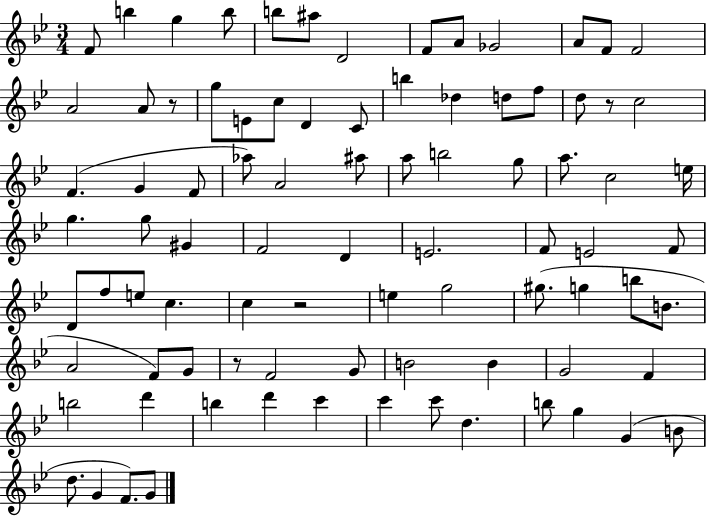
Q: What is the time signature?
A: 3/4